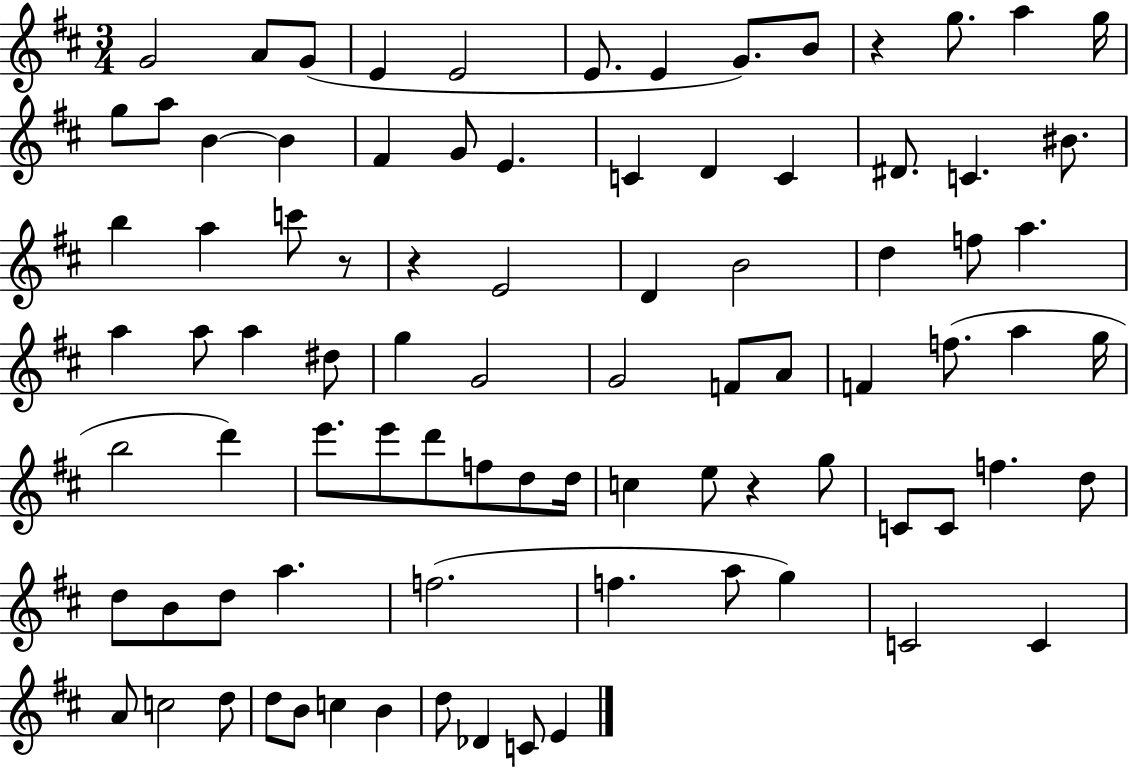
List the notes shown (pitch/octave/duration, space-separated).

G4/h A4/e G4/e E4/q E4/h E4/e. E4/q G4/e. B4/e R/q G5/e. A5/q G5/s G5/e A5/e B4/q B4/q F#4/q G4/e E4/q. C4/q D4/q C4/q D#4/e. C4/q. B#4/e. B5/q A5/q C6/e R/e R/q E4/h D4/q B4/h D5/q F5/e A5/q. A5/q A5/e A5/q D#5/e G5/q G4/h G4/h F4/e A4/e F4/q F5/e. A5/q G5/s B5/h D6/q E6/e. E6/e D6/e F5/e D5/e D5/s C5/q E5/e R/q G5/e C4/e C4/e F5/q. D5/e D5/e B4/e D5/e A5/q. F5/h. F5/q. A5/e G5/q C4/h C4/q A4/e C5/h D5/e D5/e B4/e C5/q B4/q D5/e Db4/q C4/e E4/q